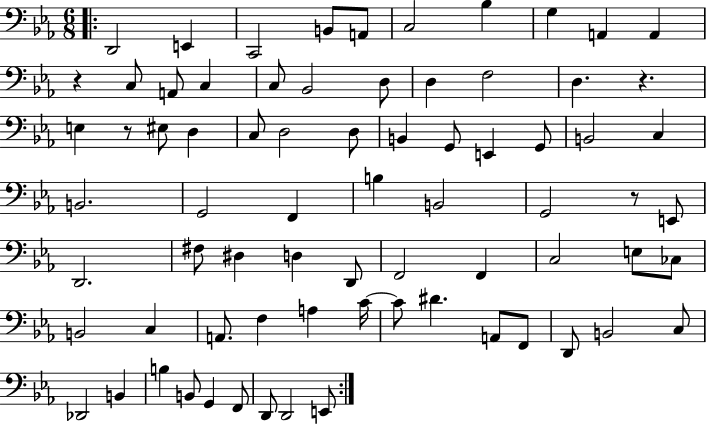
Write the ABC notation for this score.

X:1
T:
M:6/8
L:1/8
K:Eb clef=bass
|: D,,4 =E,,2 | C,,4 =B,, =A,, | C,4 B,2 | G,2 =A,,2 =A,,2 |
z2 C, =A,, C,2 | C, B,,4 D, | D,2 F,4 | D,3 z3 |
=E,2 z ^E, D,2 | C, D,4 D, | =B,,2 G,, =E,,2 G,, | =B,,4 C,2 |
=B,,6 | G,,4 F,,2 | =B,2 =B,,4 | G,,4 z =E,, |
D,,6 | ^F, ^D,2 =D,2 =D,, | F,,4 F,,2 | C,4 =E, _C, |
=B,,4 C,2 | =A,,3/2 F,2 =A,2 C/2- | C ^D3 =A,, F,, | D,, =B,,4 C, |
_D,,4 =B,,2 | =B,2 =B,, G,,2 F,, | D,, D,,4 =E,, :|